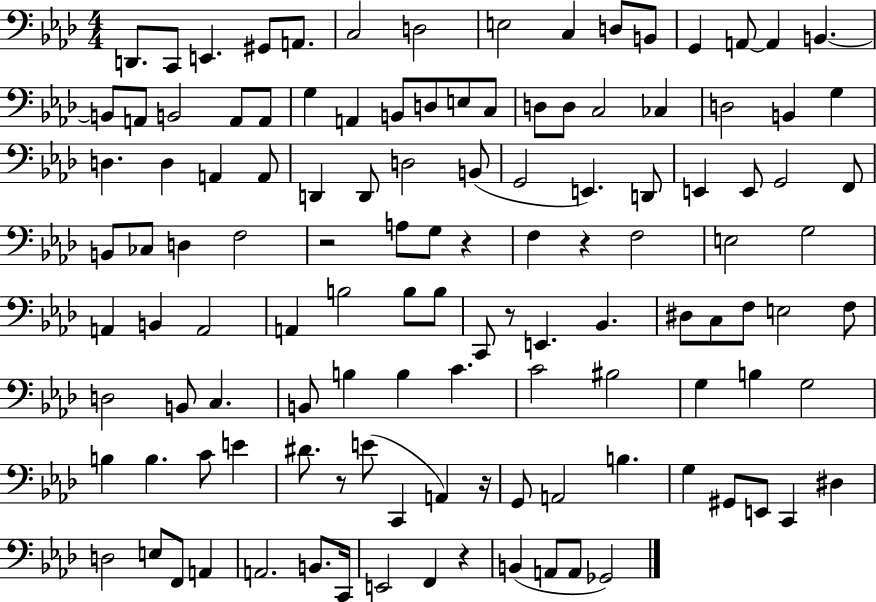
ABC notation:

X:1
T:
M:4/4
L:1/8
K:Ab clef=bass
=D,,3/2 C,, =E,,3 ^G,, =A,,3/2 | C,4 =D,4 | =E,4 C,2 =D, =B,, | G,,2 =A,,- =A,,2 =B,,3- |
=B,, =A,, =B,,4 =A,, =A,, | G,2 =A,,2 =B,, =D, =E, C, | =D, =D, C,4 _C,2 | =D,4 =B,,2 G,2 |
=D,3 =D,2 =A,,2 =A,, | =D,,2 =D,, =D,4 (=B,, | G,,4 =E,,3) =D,, | =E,,2 =E,, G,,4 F,, |
=B,, _C, =D,2 F,4 | z4 =A, G, z2 | F,2 z2 F,4 | =E,4 G,4 |
=A,,2 =B,,2 =A,,4 | =A,,2 =B,4 =B, =B, | C,, z =E,,3 B,,3 | ^D, C, F, =E,4 F, |
=D,4 =B,, C,3 | =B,, =B,2 =B,2 C3 | C4 ^B,4 | G,2 =B,2 G,4 |
=B,2 =B,3 C =E2 | ^D3/2 z (=E C,,2 =A,,2) z/2 | G,, =A,,4 =B,3 | G,2 ^G,, =E,, C,,2 ^D,2 |
=D,4 =E, F,, =A,,2 | =A,,6 =B,,3/2 C,,/2 | =E,,4 F,,2 z2 | (=B,,2 =A,, =A,, _G,,4) |]